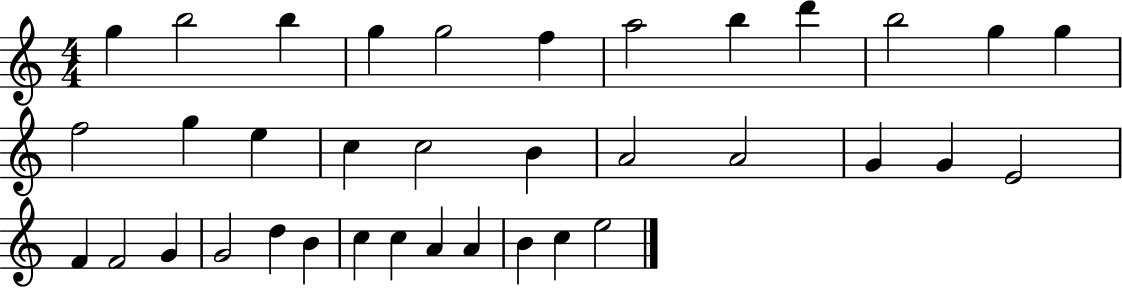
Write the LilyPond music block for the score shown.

{
  \clef treble
  \numericTimeSignature
  \time 4/4
  \key c \major
  g''4 b''2 b''4 | g''4 g''2 f''4 | a''2 b''4 d'''4 | b''2 g''4 g''4 | \break f''2 g''4 e''4 | c''4 c''2 b'4 | a'2 a'2 | g'4 g'4 e'2 | \break f'4 f'2 g'4 | g'2 d''4 b'4 | c''4 c''4 a'4 a'4 | b'4 c''4 e''2 | \break \bar "|."
}